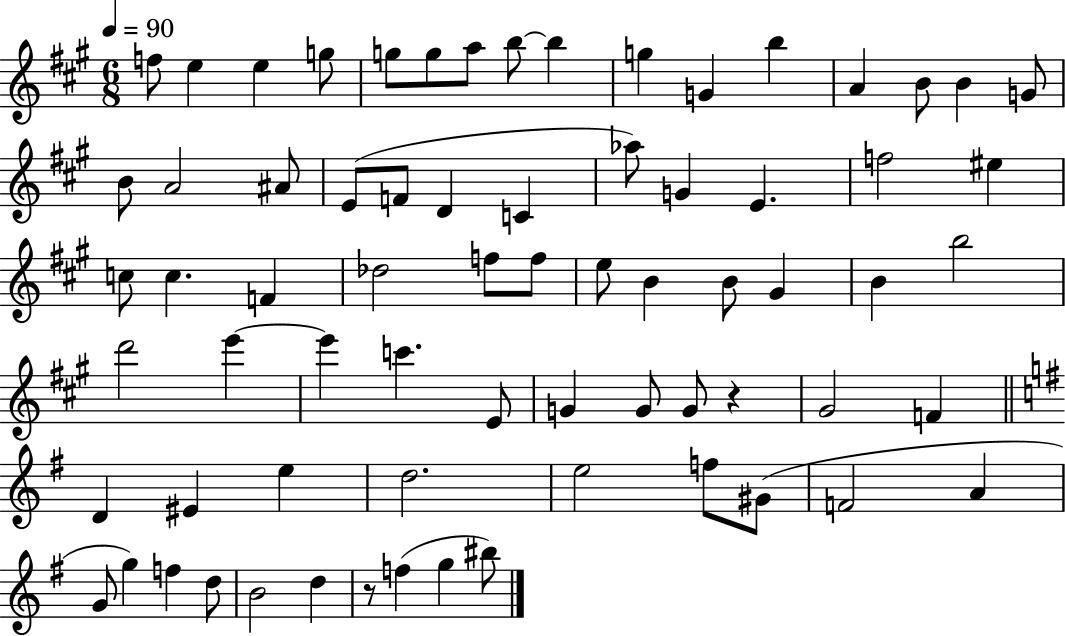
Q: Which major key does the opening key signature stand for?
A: A major